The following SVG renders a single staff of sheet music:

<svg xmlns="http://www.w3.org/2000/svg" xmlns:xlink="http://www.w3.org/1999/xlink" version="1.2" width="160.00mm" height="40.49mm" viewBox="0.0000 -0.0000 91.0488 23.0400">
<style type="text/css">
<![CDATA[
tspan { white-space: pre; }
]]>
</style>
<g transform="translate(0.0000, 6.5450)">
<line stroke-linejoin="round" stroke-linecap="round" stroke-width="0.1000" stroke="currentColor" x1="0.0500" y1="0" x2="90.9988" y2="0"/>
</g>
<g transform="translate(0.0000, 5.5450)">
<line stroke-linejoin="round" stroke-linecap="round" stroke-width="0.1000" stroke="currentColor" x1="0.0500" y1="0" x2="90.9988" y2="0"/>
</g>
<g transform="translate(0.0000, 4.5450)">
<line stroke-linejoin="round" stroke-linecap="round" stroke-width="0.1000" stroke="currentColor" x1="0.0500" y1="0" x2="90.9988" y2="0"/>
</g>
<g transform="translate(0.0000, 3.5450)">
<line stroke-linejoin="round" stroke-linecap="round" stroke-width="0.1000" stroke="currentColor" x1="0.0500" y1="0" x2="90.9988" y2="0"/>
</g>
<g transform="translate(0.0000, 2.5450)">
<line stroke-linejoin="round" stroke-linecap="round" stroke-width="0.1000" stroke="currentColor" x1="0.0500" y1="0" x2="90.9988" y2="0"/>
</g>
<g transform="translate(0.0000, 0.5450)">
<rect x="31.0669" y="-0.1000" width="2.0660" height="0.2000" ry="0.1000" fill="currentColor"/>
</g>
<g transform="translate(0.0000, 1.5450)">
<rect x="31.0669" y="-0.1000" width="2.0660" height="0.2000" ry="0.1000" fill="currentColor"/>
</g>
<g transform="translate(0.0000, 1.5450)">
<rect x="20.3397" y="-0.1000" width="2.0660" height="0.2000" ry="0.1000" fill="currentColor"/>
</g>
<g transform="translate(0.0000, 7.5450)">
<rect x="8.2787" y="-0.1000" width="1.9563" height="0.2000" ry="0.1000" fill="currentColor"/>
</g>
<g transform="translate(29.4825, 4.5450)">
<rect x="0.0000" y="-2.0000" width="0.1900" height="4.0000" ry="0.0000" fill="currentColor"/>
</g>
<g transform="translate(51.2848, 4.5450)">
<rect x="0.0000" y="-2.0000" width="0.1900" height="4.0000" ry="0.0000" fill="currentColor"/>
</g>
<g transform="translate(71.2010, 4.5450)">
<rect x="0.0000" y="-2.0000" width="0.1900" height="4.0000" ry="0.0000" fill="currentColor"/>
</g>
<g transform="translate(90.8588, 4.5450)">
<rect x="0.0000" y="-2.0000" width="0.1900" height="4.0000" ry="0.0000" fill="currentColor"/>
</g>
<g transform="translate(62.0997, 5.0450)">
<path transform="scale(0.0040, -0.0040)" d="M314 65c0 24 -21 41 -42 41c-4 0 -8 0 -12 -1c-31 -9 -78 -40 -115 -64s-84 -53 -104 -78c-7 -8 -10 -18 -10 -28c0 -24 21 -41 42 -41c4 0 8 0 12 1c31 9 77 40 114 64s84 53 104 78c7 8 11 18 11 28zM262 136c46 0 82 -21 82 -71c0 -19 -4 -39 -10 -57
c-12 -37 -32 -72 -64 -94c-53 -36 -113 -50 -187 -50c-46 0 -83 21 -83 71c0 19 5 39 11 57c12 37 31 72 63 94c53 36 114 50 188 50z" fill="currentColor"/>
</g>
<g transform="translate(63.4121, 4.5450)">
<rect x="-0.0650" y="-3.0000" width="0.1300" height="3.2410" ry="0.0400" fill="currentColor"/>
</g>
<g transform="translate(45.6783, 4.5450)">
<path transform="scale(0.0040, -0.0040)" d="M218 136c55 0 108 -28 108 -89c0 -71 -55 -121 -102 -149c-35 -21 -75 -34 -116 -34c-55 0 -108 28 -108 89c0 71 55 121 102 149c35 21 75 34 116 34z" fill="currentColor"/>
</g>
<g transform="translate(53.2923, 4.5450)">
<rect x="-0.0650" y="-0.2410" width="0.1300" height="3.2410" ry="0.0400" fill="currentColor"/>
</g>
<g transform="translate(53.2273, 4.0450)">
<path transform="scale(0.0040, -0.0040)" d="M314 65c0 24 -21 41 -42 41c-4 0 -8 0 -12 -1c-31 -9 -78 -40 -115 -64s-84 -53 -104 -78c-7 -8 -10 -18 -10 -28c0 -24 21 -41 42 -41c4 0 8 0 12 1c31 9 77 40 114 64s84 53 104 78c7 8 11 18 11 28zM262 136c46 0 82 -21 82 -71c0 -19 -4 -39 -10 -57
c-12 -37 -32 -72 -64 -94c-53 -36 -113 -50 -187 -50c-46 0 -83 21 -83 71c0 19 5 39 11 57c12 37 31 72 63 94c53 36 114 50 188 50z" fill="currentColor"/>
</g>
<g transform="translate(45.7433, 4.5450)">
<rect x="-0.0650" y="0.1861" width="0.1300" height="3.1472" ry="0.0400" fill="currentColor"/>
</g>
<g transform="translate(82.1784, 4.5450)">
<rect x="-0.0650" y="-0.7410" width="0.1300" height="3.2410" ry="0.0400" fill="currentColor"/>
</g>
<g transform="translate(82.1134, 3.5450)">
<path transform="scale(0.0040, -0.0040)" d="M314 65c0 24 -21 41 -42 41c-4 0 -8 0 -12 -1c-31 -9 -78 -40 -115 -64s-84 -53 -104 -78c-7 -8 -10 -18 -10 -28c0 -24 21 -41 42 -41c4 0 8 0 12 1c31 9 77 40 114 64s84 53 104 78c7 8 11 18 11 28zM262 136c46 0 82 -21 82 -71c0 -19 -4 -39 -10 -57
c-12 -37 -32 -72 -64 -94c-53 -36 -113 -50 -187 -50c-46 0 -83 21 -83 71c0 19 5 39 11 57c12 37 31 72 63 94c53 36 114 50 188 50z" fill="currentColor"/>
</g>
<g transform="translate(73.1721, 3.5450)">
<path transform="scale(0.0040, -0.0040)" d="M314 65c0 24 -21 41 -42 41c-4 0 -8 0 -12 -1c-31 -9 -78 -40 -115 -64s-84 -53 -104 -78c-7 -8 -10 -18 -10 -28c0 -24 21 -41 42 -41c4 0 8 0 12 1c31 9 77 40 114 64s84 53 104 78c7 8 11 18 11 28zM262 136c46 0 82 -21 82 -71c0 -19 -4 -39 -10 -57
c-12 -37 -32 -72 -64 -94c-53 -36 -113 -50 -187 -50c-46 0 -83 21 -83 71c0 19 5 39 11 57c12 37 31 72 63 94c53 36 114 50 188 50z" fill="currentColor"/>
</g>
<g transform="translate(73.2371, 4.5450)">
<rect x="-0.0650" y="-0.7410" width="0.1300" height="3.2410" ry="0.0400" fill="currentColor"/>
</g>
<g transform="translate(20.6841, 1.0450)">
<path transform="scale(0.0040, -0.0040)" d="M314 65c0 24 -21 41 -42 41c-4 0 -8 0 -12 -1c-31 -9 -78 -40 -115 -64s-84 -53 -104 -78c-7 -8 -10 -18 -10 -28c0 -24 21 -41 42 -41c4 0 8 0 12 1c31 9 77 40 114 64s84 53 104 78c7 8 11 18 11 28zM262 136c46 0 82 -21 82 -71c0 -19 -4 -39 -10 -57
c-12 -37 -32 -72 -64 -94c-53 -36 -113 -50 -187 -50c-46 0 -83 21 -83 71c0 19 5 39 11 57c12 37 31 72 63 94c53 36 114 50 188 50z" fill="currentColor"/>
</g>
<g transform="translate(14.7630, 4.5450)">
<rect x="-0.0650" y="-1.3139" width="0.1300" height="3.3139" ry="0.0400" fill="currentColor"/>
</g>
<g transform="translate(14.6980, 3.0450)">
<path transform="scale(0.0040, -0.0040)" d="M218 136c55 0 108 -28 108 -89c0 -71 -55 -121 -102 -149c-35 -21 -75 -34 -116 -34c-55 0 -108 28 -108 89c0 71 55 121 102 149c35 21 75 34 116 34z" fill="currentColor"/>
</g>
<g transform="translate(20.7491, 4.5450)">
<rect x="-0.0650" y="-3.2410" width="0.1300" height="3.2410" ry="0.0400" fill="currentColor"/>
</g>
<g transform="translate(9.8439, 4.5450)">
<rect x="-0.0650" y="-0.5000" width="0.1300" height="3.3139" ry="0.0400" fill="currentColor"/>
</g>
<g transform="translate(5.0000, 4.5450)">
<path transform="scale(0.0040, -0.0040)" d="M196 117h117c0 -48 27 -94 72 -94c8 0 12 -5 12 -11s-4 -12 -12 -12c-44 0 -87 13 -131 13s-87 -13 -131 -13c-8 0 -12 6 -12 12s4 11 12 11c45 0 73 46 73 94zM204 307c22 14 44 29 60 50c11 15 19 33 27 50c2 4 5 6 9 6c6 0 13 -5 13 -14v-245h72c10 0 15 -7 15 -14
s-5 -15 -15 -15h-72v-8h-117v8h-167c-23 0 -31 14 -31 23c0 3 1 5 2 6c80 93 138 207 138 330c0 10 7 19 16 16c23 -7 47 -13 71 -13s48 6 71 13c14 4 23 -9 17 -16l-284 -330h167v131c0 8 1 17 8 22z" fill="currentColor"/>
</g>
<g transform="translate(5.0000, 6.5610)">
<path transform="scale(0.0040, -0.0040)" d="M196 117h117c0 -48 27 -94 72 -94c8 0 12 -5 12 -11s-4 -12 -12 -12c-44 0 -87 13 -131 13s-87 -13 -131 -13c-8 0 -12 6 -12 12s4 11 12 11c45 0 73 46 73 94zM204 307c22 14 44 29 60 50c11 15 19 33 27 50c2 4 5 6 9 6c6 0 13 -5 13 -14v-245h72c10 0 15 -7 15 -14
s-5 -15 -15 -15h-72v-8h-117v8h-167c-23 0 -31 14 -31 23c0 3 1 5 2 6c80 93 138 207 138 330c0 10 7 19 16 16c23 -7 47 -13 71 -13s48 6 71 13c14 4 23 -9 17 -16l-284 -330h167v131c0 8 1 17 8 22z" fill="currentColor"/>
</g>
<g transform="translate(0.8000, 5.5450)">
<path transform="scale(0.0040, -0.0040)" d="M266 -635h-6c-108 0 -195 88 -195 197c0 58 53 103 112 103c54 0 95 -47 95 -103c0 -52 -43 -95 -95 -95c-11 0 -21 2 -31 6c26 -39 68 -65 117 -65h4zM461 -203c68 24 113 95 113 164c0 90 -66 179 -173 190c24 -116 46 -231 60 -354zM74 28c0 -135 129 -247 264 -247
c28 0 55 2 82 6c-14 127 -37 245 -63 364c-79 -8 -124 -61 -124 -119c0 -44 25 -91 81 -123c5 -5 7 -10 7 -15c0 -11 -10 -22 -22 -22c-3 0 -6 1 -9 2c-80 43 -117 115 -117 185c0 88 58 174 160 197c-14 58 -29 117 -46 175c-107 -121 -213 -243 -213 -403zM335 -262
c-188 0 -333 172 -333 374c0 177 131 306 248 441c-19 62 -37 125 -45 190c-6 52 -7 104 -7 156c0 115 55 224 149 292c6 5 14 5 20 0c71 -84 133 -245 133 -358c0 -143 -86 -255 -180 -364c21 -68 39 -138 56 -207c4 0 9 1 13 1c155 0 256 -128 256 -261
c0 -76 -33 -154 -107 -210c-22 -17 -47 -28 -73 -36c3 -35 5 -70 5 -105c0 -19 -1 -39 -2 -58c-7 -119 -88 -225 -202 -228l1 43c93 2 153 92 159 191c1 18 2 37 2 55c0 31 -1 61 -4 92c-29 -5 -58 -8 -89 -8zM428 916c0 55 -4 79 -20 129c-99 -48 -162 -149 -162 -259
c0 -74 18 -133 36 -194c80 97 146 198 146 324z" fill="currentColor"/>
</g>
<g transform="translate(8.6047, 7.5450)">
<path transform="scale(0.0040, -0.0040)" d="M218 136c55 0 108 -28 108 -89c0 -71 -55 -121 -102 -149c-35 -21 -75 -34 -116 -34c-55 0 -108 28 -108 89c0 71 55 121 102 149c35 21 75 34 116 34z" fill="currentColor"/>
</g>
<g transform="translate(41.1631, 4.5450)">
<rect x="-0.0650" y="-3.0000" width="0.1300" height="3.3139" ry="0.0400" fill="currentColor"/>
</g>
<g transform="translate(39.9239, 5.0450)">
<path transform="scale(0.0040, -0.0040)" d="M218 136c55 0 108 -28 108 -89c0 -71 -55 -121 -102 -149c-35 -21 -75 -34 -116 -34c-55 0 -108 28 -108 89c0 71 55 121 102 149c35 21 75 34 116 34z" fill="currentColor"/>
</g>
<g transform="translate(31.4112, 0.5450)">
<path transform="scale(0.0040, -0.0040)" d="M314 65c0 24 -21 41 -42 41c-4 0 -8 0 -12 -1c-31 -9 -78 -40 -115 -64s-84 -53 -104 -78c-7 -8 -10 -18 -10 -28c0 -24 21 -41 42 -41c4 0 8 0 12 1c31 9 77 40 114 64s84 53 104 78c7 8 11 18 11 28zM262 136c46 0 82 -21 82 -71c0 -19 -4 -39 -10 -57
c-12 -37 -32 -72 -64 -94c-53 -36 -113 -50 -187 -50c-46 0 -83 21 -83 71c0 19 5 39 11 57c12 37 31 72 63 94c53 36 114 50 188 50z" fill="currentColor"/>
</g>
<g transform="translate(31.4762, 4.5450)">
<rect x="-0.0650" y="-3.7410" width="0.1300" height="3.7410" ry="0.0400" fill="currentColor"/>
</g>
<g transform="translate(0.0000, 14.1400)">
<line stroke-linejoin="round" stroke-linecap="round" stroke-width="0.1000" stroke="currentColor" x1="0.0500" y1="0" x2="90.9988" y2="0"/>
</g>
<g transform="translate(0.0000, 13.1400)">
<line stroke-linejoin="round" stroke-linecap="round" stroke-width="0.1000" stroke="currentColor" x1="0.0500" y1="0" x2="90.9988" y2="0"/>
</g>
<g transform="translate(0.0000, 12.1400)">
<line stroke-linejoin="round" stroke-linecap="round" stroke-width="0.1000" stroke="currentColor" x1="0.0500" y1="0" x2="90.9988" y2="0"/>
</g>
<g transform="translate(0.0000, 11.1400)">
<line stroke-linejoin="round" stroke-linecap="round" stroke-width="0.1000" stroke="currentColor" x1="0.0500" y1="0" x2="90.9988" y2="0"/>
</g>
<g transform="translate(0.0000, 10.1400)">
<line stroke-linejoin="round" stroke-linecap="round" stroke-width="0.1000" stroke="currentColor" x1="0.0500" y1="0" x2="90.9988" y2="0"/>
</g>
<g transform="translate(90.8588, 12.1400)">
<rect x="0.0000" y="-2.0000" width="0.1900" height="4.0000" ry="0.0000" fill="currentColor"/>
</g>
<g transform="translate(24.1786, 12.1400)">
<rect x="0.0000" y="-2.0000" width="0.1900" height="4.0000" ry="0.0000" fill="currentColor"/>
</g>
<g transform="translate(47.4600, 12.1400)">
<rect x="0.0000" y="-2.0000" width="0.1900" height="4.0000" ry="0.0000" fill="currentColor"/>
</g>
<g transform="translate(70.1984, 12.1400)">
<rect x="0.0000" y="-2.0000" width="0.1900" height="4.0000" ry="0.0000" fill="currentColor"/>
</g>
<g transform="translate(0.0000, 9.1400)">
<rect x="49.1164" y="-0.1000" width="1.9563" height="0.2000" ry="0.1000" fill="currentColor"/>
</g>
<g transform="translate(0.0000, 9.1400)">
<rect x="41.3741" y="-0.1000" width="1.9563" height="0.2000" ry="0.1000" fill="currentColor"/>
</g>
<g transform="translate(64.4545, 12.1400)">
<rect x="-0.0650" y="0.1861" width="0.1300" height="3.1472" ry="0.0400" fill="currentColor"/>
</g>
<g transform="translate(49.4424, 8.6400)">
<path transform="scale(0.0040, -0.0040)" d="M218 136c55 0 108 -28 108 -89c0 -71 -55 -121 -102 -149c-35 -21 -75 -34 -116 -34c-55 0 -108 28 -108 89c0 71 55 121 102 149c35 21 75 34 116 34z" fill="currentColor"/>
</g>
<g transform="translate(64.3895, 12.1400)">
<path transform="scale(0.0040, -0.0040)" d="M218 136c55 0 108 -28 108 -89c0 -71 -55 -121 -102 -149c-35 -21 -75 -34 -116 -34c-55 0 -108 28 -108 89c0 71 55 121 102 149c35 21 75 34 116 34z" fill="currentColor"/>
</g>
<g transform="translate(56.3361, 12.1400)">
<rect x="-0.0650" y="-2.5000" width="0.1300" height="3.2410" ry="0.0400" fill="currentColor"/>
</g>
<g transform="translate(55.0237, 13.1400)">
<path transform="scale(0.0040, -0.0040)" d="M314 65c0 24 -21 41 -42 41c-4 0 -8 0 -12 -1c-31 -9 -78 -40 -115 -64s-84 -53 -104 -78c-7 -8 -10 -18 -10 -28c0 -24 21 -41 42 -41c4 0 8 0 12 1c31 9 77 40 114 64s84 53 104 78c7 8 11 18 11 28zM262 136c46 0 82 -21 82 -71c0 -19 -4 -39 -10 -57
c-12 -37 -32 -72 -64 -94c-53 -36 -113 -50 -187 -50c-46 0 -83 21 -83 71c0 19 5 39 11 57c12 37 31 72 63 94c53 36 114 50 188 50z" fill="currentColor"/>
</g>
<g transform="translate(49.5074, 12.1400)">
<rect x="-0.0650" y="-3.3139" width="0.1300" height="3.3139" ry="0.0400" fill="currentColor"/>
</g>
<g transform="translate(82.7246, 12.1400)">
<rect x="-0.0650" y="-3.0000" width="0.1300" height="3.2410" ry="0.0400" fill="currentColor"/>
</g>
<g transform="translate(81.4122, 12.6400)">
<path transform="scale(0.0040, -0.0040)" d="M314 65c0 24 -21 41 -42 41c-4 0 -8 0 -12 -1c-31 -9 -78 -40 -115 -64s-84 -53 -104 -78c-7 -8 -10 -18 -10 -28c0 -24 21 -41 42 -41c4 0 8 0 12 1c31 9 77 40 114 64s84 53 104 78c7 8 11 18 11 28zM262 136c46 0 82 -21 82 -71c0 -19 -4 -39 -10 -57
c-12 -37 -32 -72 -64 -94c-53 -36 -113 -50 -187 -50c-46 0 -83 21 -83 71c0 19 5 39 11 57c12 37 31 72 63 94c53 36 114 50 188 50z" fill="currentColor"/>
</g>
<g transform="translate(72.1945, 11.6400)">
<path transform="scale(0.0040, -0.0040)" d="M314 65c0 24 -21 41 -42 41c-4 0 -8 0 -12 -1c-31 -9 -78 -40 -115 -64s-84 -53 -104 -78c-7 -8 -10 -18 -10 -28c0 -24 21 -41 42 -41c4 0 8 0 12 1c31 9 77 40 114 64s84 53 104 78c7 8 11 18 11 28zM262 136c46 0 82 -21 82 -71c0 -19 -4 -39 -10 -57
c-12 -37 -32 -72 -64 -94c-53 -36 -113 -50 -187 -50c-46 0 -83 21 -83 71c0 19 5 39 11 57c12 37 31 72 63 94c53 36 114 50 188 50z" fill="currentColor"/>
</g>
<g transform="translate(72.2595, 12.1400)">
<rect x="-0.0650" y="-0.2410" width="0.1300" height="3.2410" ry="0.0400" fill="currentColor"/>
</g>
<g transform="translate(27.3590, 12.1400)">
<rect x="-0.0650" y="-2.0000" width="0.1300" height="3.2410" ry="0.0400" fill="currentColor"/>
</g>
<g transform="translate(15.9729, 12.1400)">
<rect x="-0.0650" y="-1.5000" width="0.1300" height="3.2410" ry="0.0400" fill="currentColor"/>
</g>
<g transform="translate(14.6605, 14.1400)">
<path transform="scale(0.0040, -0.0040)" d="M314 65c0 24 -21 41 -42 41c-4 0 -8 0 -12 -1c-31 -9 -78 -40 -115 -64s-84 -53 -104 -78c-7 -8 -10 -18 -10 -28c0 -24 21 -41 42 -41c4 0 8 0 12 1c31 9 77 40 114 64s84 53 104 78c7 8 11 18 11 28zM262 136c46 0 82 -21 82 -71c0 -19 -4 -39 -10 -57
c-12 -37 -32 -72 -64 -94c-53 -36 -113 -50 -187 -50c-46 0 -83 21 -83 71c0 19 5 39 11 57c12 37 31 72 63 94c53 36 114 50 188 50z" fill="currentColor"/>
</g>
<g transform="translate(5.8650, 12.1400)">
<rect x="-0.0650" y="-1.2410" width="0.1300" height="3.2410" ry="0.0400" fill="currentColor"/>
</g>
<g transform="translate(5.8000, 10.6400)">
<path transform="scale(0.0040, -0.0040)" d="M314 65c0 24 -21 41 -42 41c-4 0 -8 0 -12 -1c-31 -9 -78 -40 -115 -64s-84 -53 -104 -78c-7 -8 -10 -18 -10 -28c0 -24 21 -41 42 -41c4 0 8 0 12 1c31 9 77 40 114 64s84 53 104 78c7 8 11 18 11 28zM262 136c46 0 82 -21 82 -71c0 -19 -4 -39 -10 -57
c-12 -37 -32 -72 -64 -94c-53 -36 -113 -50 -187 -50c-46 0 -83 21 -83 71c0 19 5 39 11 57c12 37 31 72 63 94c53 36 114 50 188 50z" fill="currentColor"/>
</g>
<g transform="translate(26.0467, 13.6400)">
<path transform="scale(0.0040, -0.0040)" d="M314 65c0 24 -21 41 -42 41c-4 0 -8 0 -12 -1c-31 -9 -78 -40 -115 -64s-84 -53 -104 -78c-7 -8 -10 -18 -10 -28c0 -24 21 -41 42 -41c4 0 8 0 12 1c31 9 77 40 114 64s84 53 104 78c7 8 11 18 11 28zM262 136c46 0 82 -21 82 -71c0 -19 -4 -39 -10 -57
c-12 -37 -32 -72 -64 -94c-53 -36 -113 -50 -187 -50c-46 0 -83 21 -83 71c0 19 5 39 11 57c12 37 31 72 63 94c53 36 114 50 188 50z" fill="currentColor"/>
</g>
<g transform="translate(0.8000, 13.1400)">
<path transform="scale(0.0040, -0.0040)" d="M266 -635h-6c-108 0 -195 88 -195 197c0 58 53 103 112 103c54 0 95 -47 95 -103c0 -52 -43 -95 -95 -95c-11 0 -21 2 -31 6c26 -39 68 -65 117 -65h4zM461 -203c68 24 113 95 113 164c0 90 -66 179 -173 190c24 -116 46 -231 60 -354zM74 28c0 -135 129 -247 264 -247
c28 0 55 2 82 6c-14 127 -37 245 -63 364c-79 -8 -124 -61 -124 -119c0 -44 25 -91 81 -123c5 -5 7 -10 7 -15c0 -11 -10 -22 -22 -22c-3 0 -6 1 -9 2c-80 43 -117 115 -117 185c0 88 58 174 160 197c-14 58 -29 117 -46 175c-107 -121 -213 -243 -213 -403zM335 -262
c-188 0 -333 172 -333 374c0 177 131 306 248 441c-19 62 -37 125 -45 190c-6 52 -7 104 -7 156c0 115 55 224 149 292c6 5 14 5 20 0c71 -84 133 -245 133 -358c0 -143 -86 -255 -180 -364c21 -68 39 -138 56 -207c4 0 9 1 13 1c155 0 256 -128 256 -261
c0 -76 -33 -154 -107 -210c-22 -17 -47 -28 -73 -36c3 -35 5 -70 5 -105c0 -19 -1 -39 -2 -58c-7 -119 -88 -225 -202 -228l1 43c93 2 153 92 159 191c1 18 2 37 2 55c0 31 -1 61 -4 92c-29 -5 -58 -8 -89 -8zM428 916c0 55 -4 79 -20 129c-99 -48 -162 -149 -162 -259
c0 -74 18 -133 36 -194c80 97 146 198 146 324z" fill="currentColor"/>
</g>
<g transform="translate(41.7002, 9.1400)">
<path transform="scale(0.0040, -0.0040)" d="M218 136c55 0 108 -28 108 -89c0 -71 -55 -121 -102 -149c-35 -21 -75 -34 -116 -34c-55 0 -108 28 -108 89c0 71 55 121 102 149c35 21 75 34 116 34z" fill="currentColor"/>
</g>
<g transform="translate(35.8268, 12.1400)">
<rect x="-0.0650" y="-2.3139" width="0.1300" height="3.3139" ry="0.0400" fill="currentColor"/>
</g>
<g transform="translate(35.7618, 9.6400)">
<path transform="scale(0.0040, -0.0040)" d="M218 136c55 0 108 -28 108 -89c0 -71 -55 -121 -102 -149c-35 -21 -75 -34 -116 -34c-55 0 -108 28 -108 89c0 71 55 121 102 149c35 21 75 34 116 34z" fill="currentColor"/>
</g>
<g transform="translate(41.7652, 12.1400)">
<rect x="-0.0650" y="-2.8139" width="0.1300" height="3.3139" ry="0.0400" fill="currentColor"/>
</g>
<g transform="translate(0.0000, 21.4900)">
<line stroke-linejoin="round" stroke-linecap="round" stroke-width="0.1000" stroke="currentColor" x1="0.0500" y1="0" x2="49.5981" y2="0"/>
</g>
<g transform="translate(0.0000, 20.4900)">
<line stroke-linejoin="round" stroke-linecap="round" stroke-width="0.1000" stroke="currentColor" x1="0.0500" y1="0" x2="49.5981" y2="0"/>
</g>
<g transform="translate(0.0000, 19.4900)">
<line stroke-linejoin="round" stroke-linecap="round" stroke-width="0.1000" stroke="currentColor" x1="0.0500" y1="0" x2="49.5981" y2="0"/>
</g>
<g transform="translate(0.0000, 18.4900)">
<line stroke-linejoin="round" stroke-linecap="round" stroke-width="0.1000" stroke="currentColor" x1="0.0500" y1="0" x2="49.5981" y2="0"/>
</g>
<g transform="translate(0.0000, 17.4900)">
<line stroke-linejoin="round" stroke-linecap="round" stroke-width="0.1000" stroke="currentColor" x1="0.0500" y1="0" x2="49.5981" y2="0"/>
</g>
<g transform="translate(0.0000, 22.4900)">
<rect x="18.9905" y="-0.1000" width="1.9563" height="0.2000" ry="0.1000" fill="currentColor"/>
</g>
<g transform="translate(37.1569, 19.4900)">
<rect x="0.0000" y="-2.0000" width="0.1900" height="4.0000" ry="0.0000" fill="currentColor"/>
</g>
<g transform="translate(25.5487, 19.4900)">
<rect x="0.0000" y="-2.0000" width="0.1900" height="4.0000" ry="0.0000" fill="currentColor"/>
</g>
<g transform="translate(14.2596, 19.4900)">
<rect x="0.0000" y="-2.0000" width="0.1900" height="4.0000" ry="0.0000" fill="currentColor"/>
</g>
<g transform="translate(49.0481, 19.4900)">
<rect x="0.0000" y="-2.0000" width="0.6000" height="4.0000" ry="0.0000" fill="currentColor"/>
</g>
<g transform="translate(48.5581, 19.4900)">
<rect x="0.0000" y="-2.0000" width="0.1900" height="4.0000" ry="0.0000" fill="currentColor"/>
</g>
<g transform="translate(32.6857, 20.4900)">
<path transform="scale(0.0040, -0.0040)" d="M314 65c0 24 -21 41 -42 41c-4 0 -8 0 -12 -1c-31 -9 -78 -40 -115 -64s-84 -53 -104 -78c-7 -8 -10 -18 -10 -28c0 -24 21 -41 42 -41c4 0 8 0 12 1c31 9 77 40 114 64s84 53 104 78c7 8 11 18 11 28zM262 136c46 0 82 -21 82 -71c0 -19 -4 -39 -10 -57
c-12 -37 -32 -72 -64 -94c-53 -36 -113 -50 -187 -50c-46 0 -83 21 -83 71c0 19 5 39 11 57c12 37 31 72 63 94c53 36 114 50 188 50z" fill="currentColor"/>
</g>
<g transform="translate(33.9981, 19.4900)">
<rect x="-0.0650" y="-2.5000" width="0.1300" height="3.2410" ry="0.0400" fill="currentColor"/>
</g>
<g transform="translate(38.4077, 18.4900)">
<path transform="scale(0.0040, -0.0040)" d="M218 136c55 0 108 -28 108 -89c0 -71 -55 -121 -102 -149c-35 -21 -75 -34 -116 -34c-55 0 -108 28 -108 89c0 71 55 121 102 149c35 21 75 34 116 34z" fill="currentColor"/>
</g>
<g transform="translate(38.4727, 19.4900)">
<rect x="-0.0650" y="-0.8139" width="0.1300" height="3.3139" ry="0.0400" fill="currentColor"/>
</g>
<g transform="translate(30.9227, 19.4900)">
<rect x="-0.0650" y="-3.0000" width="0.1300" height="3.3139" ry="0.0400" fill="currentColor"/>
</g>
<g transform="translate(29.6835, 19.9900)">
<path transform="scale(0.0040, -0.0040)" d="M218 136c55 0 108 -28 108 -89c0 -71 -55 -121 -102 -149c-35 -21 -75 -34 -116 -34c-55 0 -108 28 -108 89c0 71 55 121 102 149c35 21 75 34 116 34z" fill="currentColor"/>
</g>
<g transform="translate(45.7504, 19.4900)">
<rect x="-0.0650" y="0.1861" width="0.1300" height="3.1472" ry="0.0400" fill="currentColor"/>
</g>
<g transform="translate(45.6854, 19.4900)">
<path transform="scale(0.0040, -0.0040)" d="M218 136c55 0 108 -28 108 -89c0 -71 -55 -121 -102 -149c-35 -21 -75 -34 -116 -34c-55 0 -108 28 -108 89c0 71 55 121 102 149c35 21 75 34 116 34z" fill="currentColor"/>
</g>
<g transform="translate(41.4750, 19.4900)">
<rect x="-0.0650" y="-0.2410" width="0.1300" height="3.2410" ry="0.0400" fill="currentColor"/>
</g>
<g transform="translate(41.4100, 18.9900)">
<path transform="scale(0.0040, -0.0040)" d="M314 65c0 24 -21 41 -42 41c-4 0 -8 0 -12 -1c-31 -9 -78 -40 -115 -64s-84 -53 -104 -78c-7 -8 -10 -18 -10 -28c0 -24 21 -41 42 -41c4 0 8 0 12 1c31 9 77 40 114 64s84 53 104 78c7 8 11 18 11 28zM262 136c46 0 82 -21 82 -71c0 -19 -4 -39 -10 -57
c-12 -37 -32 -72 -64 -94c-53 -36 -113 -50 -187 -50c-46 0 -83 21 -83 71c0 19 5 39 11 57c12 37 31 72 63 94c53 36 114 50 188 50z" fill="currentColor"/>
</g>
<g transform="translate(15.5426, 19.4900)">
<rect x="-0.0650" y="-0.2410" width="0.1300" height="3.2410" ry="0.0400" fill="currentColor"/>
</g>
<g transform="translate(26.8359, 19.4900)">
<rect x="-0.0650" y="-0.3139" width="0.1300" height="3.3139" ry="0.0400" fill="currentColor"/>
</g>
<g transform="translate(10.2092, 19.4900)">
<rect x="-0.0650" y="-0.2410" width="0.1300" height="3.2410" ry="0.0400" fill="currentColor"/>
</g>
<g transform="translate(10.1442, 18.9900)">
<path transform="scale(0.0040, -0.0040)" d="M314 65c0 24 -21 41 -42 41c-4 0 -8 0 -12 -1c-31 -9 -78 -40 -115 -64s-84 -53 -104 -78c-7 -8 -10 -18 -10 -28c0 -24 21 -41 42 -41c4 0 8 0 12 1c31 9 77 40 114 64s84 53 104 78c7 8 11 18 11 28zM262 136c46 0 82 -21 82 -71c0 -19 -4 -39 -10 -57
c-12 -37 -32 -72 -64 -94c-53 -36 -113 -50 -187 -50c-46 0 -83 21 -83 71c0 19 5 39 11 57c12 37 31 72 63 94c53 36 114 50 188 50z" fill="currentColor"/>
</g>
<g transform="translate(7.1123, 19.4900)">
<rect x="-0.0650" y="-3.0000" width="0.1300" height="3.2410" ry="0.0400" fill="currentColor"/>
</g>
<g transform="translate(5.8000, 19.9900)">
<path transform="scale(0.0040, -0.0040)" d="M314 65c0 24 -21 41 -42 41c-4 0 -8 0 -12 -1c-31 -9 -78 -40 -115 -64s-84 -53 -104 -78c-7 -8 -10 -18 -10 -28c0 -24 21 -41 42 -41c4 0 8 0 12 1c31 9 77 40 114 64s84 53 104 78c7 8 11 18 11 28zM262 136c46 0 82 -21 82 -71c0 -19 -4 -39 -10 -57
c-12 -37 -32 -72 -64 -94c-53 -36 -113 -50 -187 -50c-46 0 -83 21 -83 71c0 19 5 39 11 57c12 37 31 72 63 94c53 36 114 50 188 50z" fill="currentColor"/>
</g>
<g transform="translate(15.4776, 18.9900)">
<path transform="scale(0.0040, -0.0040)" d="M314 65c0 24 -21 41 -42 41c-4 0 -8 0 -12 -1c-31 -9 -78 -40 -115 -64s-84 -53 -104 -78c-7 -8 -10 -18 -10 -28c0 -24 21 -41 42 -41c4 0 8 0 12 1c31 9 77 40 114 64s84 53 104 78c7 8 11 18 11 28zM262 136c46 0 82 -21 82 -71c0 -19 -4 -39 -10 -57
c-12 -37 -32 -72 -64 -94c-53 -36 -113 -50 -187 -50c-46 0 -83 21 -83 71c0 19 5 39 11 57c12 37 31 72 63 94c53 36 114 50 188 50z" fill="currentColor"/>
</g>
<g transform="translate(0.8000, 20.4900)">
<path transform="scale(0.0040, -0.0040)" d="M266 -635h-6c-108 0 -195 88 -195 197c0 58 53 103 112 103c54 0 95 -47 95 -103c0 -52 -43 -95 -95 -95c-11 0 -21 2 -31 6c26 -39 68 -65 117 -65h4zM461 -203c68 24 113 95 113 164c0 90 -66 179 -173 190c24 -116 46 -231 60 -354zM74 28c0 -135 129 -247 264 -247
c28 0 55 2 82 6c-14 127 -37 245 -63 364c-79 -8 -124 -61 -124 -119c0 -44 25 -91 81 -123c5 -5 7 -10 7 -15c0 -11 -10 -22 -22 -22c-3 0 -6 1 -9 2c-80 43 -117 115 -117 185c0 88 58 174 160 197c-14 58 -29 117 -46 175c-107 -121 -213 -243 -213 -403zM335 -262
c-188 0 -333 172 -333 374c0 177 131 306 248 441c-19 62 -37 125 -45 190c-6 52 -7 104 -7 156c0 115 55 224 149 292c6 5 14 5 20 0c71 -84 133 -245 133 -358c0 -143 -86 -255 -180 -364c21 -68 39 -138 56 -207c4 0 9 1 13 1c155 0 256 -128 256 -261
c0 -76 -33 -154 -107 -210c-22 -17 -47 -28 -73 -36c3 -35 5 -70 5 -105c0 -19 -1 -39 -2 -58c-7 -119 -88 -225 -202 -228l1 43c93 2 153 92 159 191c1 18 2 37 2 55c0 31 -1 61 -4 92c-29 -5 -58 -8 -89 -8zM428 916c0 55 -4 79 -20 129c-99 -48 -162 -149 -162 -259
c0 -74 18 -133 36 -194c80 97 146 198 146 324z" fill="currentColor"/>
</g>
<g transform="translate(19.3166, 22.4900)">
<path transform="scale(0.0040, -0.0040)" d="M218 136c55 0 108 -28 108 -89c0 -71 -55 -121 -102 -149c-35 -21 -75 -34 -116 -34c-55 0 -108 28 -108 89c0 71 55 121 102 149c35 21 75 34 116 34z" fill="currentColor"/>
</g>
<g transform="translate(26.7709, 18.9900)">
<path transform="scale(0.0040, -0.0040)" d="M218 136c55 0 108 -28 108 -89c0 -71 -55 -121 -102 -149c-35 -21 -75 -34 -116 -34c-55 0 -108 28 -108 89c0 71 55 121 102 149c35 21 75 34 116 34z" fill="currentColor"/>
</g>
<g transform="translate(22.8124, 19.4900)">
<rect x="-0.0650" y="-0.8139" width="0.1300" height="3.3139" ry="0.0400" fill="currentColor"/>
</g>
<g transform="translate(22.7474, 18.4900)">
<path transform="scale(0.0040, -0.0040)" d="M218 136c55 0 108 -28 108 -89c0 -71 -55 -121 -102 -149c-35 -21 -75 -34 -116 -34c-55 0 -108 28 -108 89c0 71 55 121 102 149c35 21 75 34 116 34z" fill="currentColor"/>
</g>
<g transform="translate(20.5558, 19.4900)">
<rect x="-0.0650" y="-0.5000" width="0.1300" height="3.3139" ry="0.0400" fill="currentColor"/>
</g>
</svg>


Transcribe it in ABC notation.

X:1
T:
M:4/4
L:1/8
K:C
C2 e2 b4 | c'4 A2 B2 | c4 A4 | d4 d4 |
e4 E4 | F4 g2 a2 | b2 G4 B2 | c4 A4 |
A4 c4 | c4 C2 d2 | c2 A2 G4 | d2 c4 B2 |]